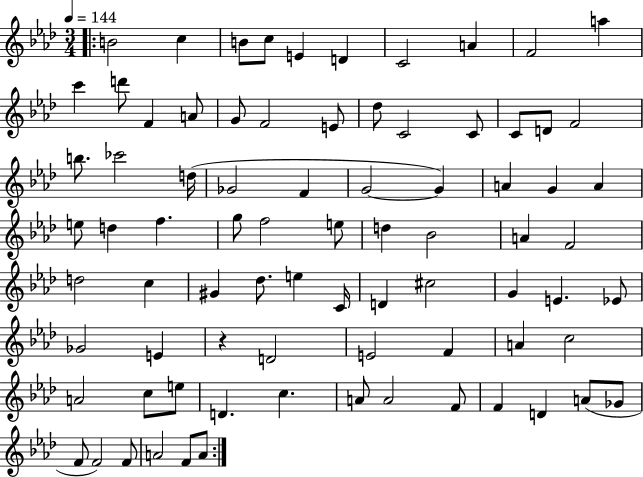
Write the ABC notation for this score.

X:1
T:
M:3/4
L:1/8
Q:1/4=144
K:Ab
|: =B4 c2 | =B c =E2 =D2 | C4 =A2 | F4 =a2 |
c'2 =d' F2 =A | G F4 =E | d C4 C | C =D F4 |
=b3/2 _c'4 (=d/2 | _G4 F2 | G4- G2) | =A2 G2 =A2 |
=e =d2 f3 | g f4 =e | =d2 B4 | =A2 F4 |
=d4 c2 | ^G2 d3/2 =e2 C/2 | =D2 ^c4 | G2 =E3 _E |
_G4 =E2 | z2 =D4 | =E4 F2 | =A2 c4 |
=A4 c =e | =D3 c3 | =A =A4 F | F2 =D2 (=A _G |
F F4) F | =A4 F =A :|